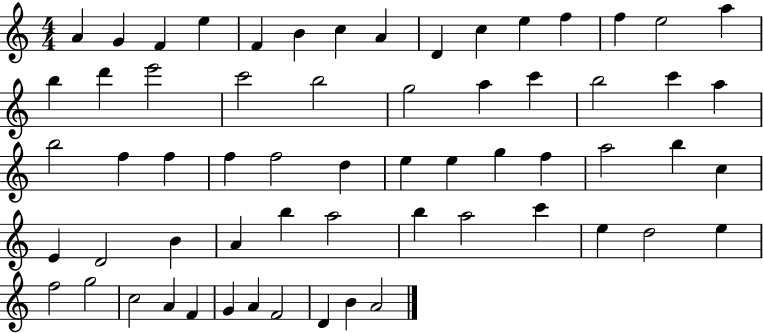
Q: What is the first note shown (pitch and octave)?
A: A4